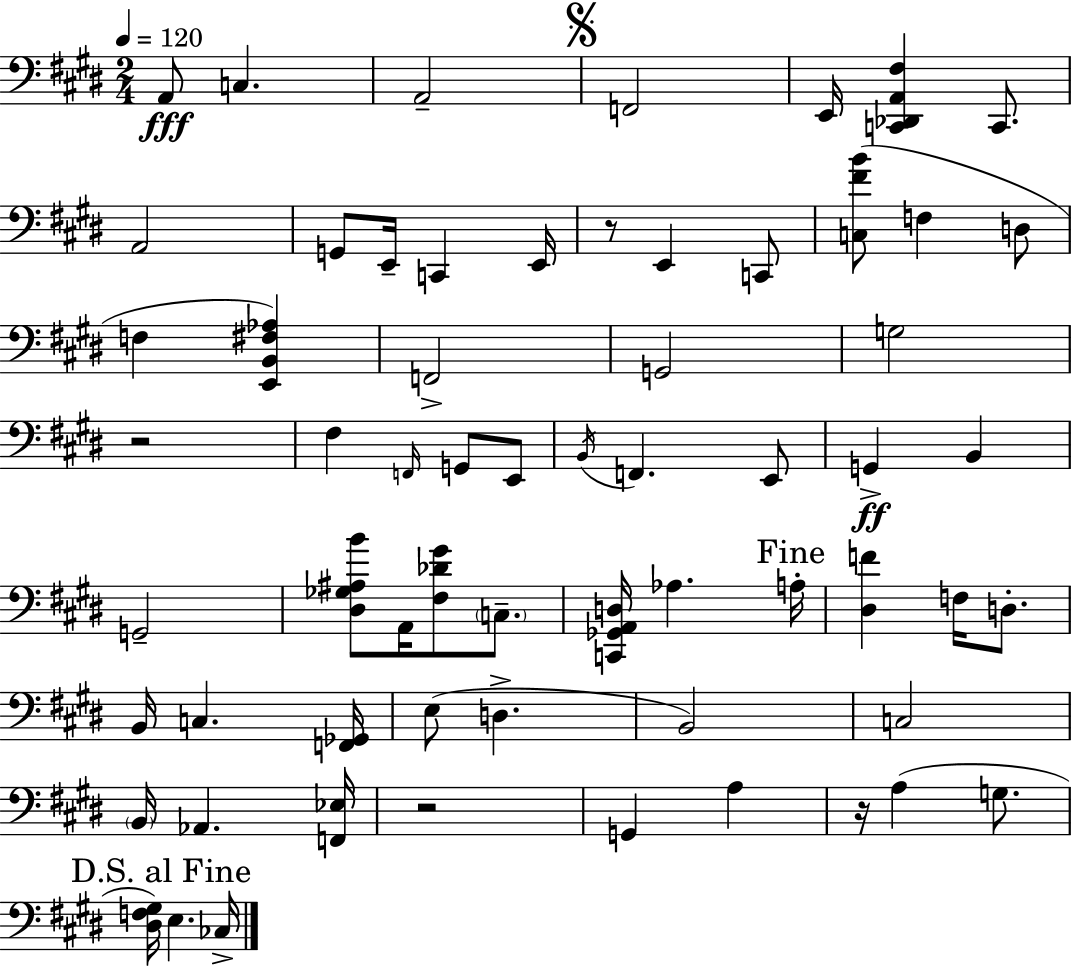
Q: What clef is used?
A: bass